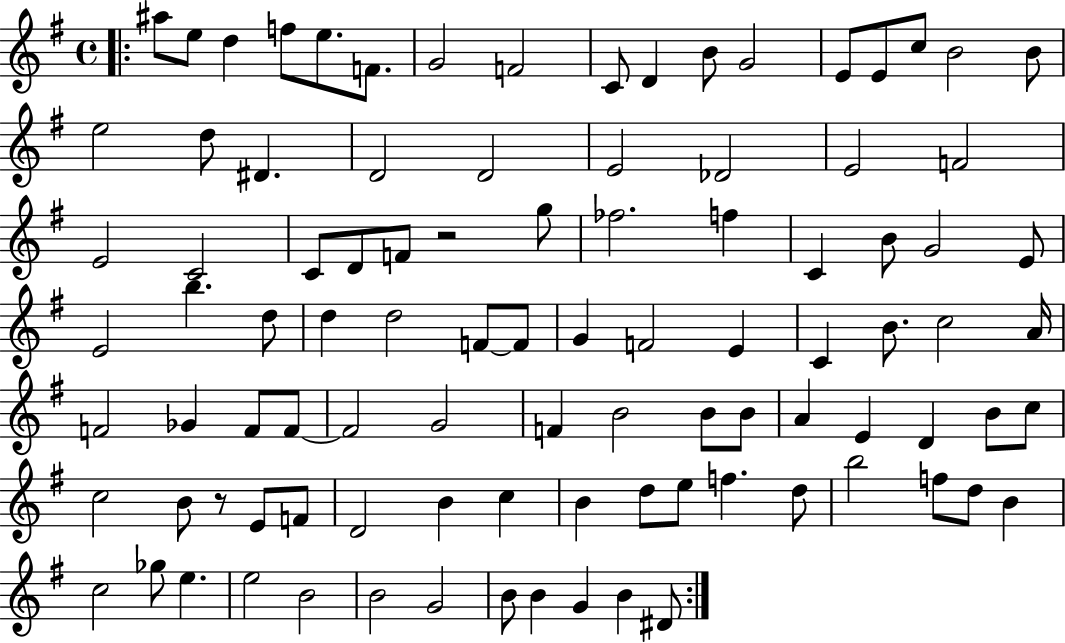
A#5/e E5/e D5/q F5/e E5/e. F4/e. G4/h F4/h C4/e D4/q B4/e G4/h E4/e E4/e C5/e B4/h B4/e E5/h D5/e D#4/q. D4/h D4/h E4/h Db4/h E4/h F4/h E4/h C4/h C4/e D4/e F4/e R/h G5/e Fb5/h. F5/q C4/q B4/e G4/h E4/e E4/h B5/q. D5/e D5/q D5/h F4/e F4/e G4/q F4/h E4/q C4/q B4/e. C5/h A4/s F4/h Gb4/q F4/e F4/e F4/h G4/h F4/q B4/h B4/e B4/e A4/q E4/q D4/q B4/e C5/e C5/h B4/e R/e E4/e F4/e D4/h B4/q C5/q B4/q D5/e E5/e F5/q. D5/e B5/h F5/e D5/e B4/q C5/h Gb5/e E5/q. E5/h B4/h B4/h G4/h B4/e B4/q G4/q B4/q D#4/e